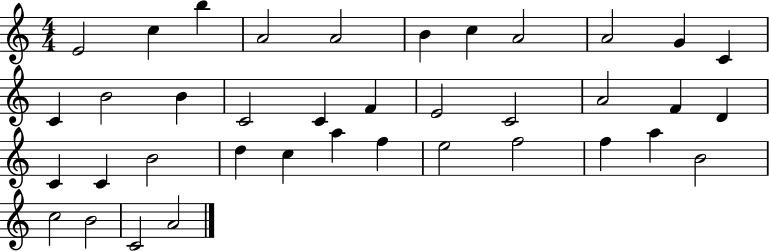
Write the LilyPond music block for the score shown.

{
  \clef treble
  \numericTimeSignature
  \time 4/4
  \key c \major
  e'2 c''4 b''4 | a'2 a'2 | b'4 c''4 a'2 | a'2 g'4 c'4 | \break c'4 b'2 b'4 | c'2 c'4 f'4 | e'2 c'2 | a'2 f'4 d'4 | \break c'4 c'4 b'2 | d''4 c''4 a''4 f''4 | e''2 f''2 | f''4 a''4 b'2 | \break c''2 b'2 | c'2 a'2 | \bar "|."
}